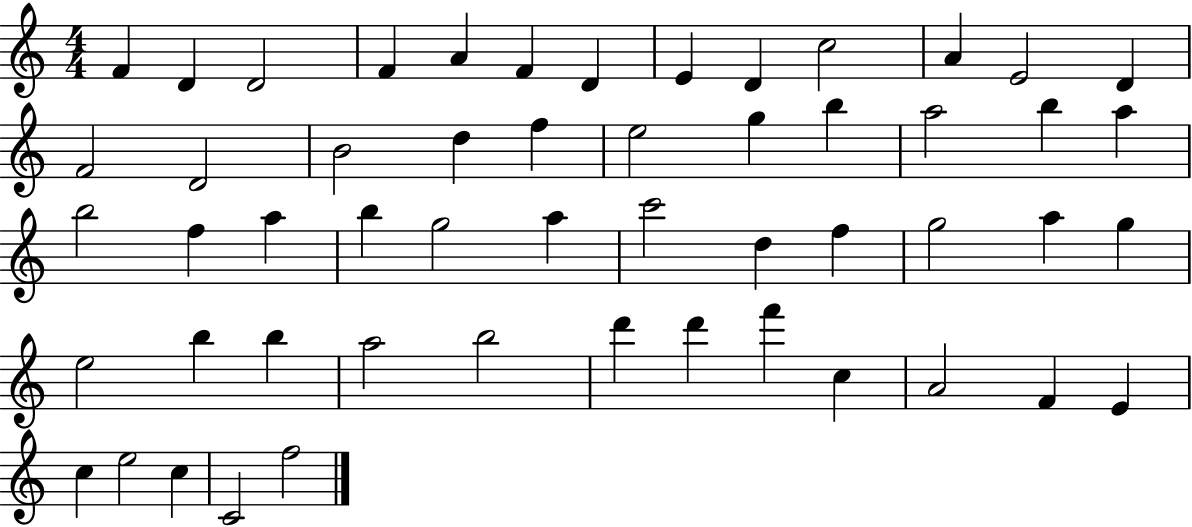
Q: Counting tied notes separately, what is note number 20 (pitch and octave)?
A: G5